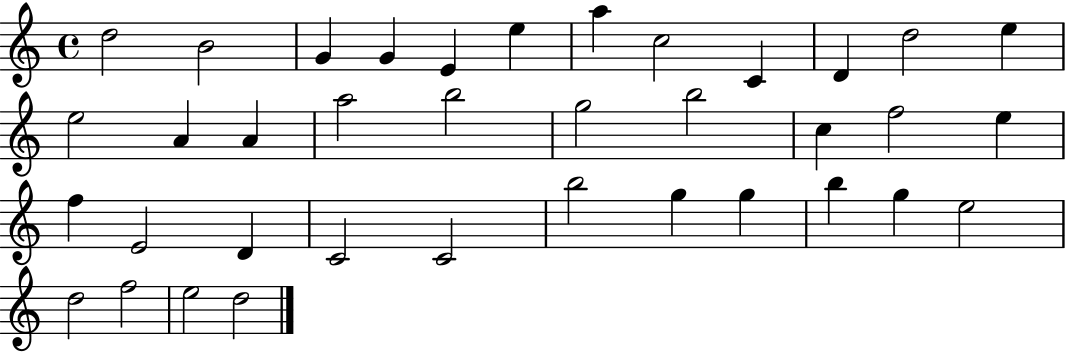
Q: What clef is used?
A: treble